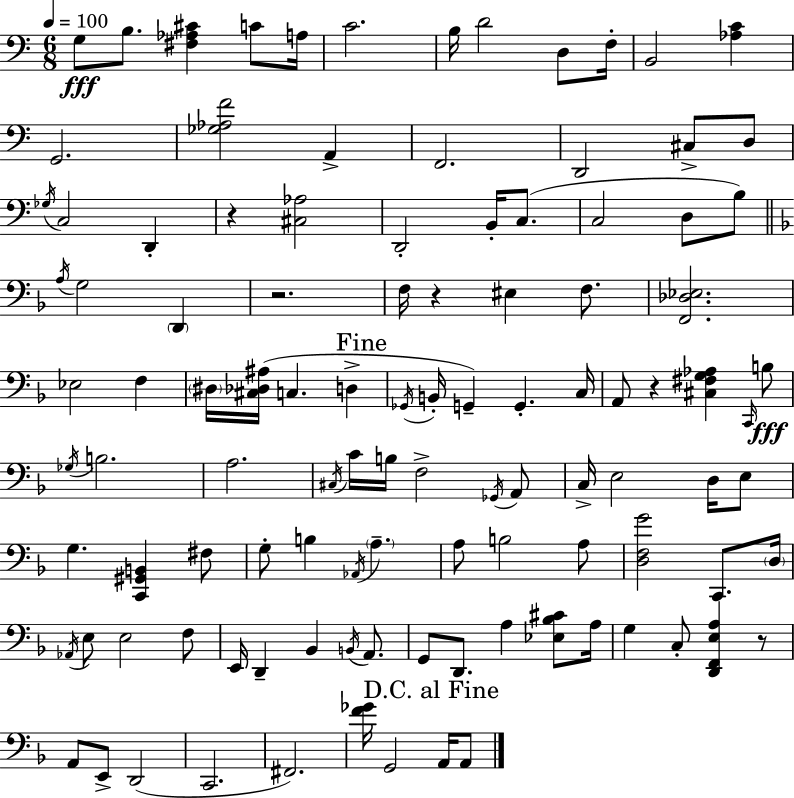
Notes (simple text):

G3/e B3/e. [F#3,Ab3,C#4]/q C4/e A3/s C4/h. B3/s D4/h D3/e F3/s B2/h [Ab3,C4]/q G2/h. [Gb3,Ab3,F4]/h A2/q F2/h. D2/h C#3/e D3/e {Gb3/s} C3/h D2/q R/q [C#3,Ab3]/h D2/h B2/s C3/e. C3/h D3/e B3/e {A3/s} G3/h D2/q R/h. F3/s R/q E#3/q F3/e. [F2,Db3,Eb3]/h. Eb3/h F3/q D#3/s [C#3,Db3,A#3]/s C3/q. D3/q {Gb2/s} B2/s G2/q G2/q. C3/s A2/e R/q [C#3,F#3,G3,Ab3]/q {C2/s} B3/e {Gb3/s} B3/h. A3/h. {C#3/s} C4/s B3/s F3/h {Gb2/s} A2/e C3/s E3/h D3/s E3/e G3/q. [C2,G#2,B2]/q F#3/e G3/e B3/q {Ab2/s} A3/q. A3/e B3/h A3/e [D3,F3,G4]/h C2/e. D3/s {Ab2/s} E3/e E3/h F3/e E2/s D2/q Bb2/q {B2/s} A2/e. G2/e D2/e. A3/q [Eb3,Bb3,C#4]/e A3/s G3/q C3/e [D2,F2,E3,A3]/q R/e A2/e E2/e D2/h C2/h. F#2/h. [F4,Gb4]/s G2/h A2/s A2/e